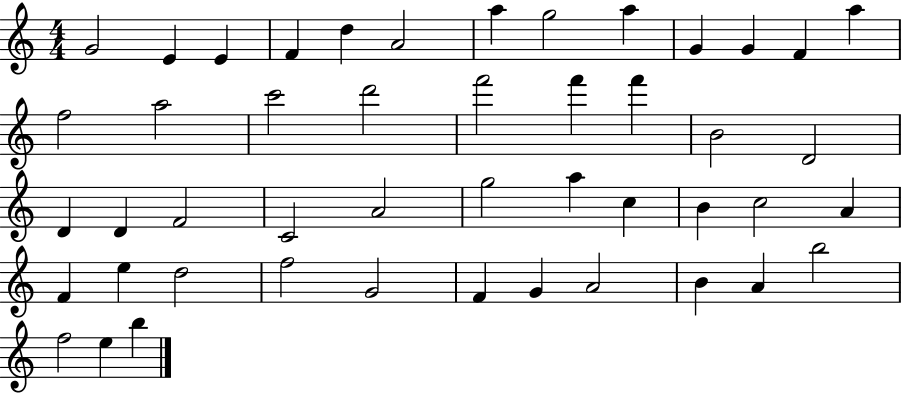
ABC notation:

X:1
T:
M:4/4
L:1/8
K:C
G4 E2 E2 | F2 d2 A4 | a2 g4 a2 | G2 G2 F2 a2 |
f4 a4 | c'4 d'4 | f'4 f'2 f'2 | B4 D4 |
D2 D2 F4 | C4 A4 | g4 a2 c2 | B2 c4 A2 |
F2 e2 d4 | f4 G4 | F2 G2 A4 | B2 A2 b4 |
f4 e2 b2 |]